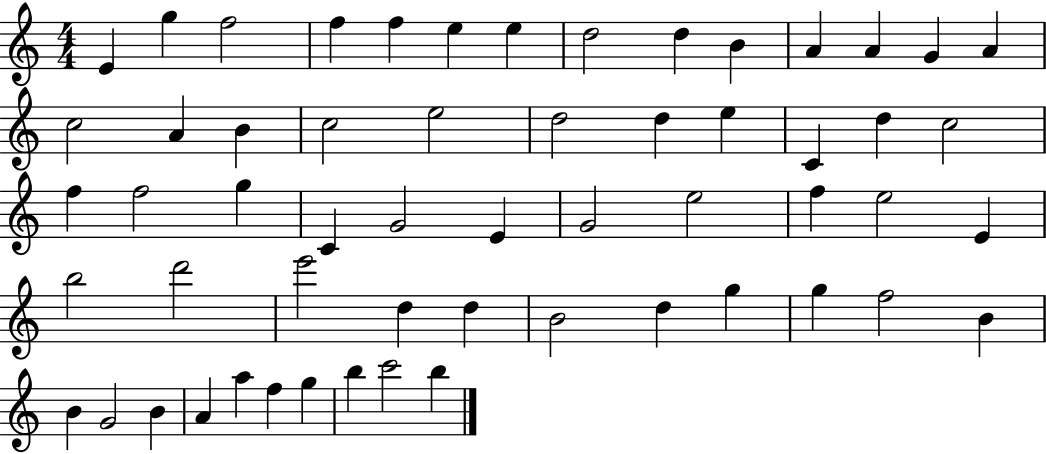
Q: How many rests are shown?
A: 0